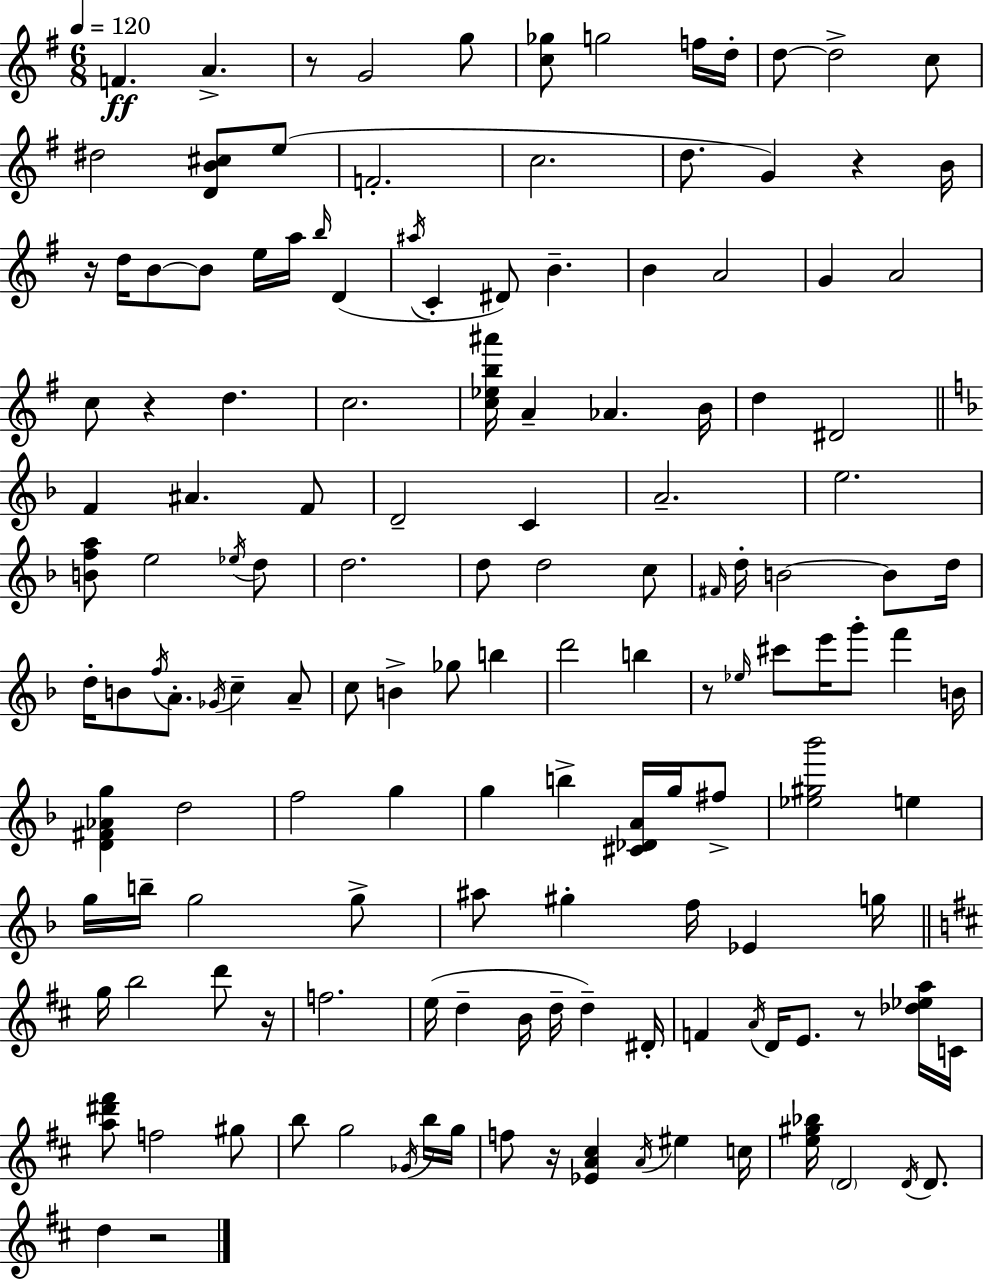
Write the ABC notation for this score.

X:1
T:
M:6/8
L:1/8
Q:1/4=120
K:G
!ff!=F3 !accent!A3 | z G4 g | [c_g] =g4 =f/2 .d/2 | d- !accent!d4 c |
^d4 [=DB^c] (e | .=F6 | c6 | d3/2 G2) z2 B/2 |
z/2 d/2 B- B e/2 a/2 {b/2} (D2 | {/^a/2} .C2 ^D) !tenuto!B3 | B2 A4 | G2 A4 |
c z2 d3 | c6 | [c_eb^a']/2 !tenuto!=A2 _A3 B/2 | d2 ^D4 ||
K:Dm
F2 ^A3 F | !tenuto!D4 C2 | !tenuto!A6 | e6 |
[=Bfa] e4 {/_e/2} d | d6 | d d4 c | {^F/2} .d/2 =B4- =B d/2 |
.d/2 =B {/f/2} .A3/2 {/_G/2} !tenuto!c2 !tenuto!A | c !accent!=B2 _g =b2 | d'4 =b2 | z {_e/2} ^c' =e'/2 .g' f'2 =B/2 |
[D^F_Ag]2 d4 | f4 g2 | g2 !accent!=b2 [^C_DA]/2 g/2 !accent!^f | [_e^gb']4 =e2 |
g/2 !tenuto!=b/2 g4 !accent!g | ^a .^g2 f/2 _E2 =g/2 ||
K:Bm
g/2 b4 d' z/2 | =f6 | (e/2 !tenuto!d2 B/2 !tenuto!d/2 !tenuto!d2) .^D/2 | =F2 {/A/2} D/2 E3/2 z [_d_ea]/2 =C/2 |
[a^d'f'] =f4 ^g | b g4 {/_G/2} b/2 =g/2 | =f z/2 [_EAc]2 {/A/2} ^e2 =c/2 | [e^g_b]/2 D4 {/D/2} D3/2 |
d2 z4 |]